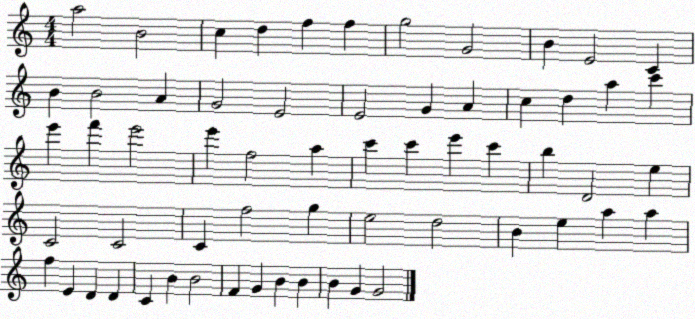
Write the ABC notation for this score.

X:1
T:
M:4/4
L:1/8
K:C
a4 B4 | c2 d2 f2 f2 | g4 G4 | B2 E4 C2 |
B2 B4 A2 | G4 E4 | E4 G2 A2 | c2 d2 a2 c'2 |
e'2 f'2 e'4 | e'2 f4 a2 | c'2 c'2 e'2 c'2 | b2 D4 e2 |
C4 C4 | C2 f4 g2 | e4 d4 | B2 e2 a2 a2 |
f2 E2 D2 D2 | C2 B2 B4 | F2 G2 B2 B2 | B2 G2 G4 |]